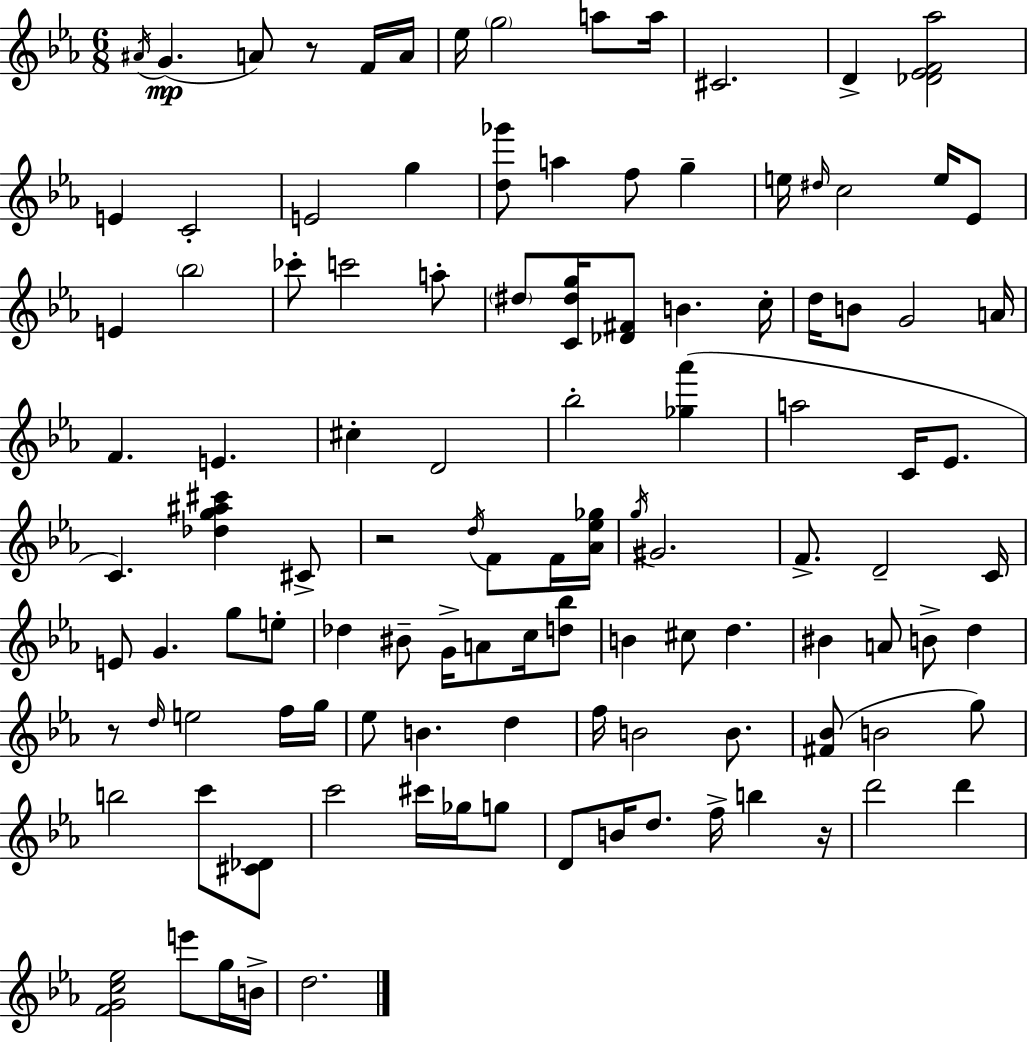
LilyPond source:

{
  \clef treble
  \numericTimeSignature
  \time 6/8
  \key c \minor
  \acciaccatura { ais'16 }(\mp g'4. a'8) r8 f'16 a'16 | ees''16 \parenthesize g''2 a''8 a''16 | cis'2. | d'4-> <des' ees' f' aes''>2 | \break e'4 c'2-. | e'2 g''4 | <d'' ges'''>8 a''4 f''8 g''4-- | e''16 \grace { dis''16 } c''2 e''16 ees'8 | \break e'4 \parenthesize bes''2 | ces'''8-. c'''2 a''8-. | \parenthesize dis''8 <c' dis'' g''>16 <des' fis'>8 b'4. c''16-. | d''16 b'8 g'2 a'16 | \break f'4. e'4. | cis''4-. d'2 | bes''2-. <ges'' aes'''>4( | a''2 c'16 ees'8. | \break c'4.) <des'' g'' ais'' cis'''>4 cis'8-> | r2 \acciaccatura { d''16 } f'8 f'16 <aes' ees'' ges''>16 | \acciaccatura { g''16 } gis'2. | f'8.-> d'2-- c'16 | \break e'8 g'4. g''8 e''8-. | des''4 bis'8-- g'16-> a'8 c''16 <d'' bes''>8 | b'4 cis''8 d''4. | bis'4 a'8 b'8-> d''4 | \break r8 \grace { d''16 } e''2 f''16 g''16 | ees''8 b'4. d''4 | f''16 b'2 b'8. | <fis' bes'>8( b'2 g''8) | \break b''2 c'''8 <cis' des'>8 | c'''2 cis'''16 ges''16 g''8 | d'8 b'16 d''8. f''16-> b''4 r16 | d'''2 d'''4 | \break <f' g' c'' ees''>2 e'''8 g''16 b'16-> | d''2. | \bar "|."
}